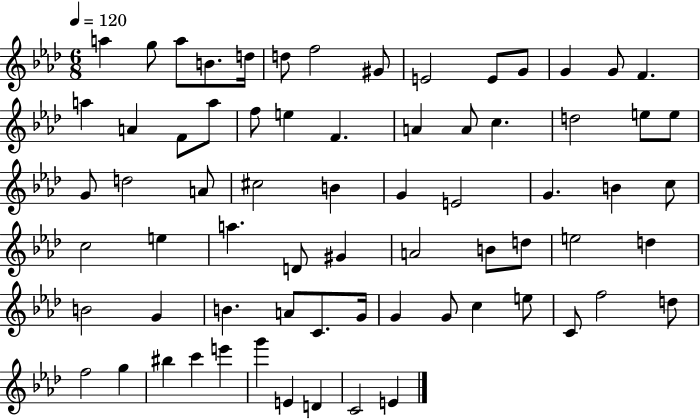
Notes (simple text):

A5/q G5/e A5/e B4/e. D5/s D5/e F5/h G#4/e E4/h E4/e G4/e G4/q G4/e F4/q. A5/q A4/q F4/e A5/e F5/e E5/q F4/q. A4/q A4/e C5/q. D5/h E5/e E5/e G4/e D5/h A4/e C#5/h B4/q G4/q E4/h G4/q. B4/q C5/e C5/h E5/q A5/q. D4/e G#4/q A4/h B4/e D5/e E5/h D5/q B4/h G4/q B4/q. A4/e C4/e. G4/s G4/q G4/e C5/q E5/e C4/e F5/h D5/e F5/h G5/q B#5/q C6/q E6/q G6/q E4/q D4/q C4/h E4/q